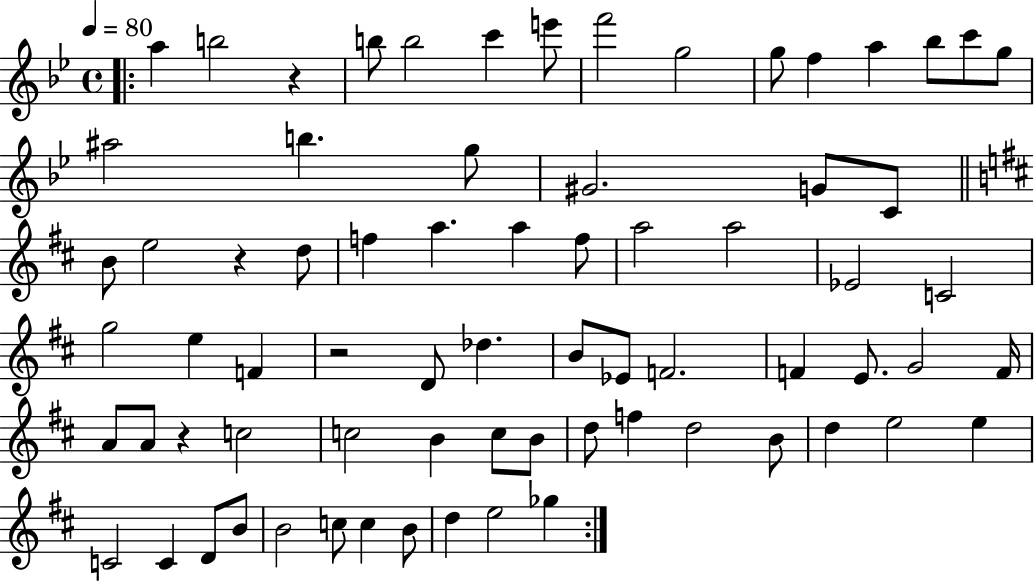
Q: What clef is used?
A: treble